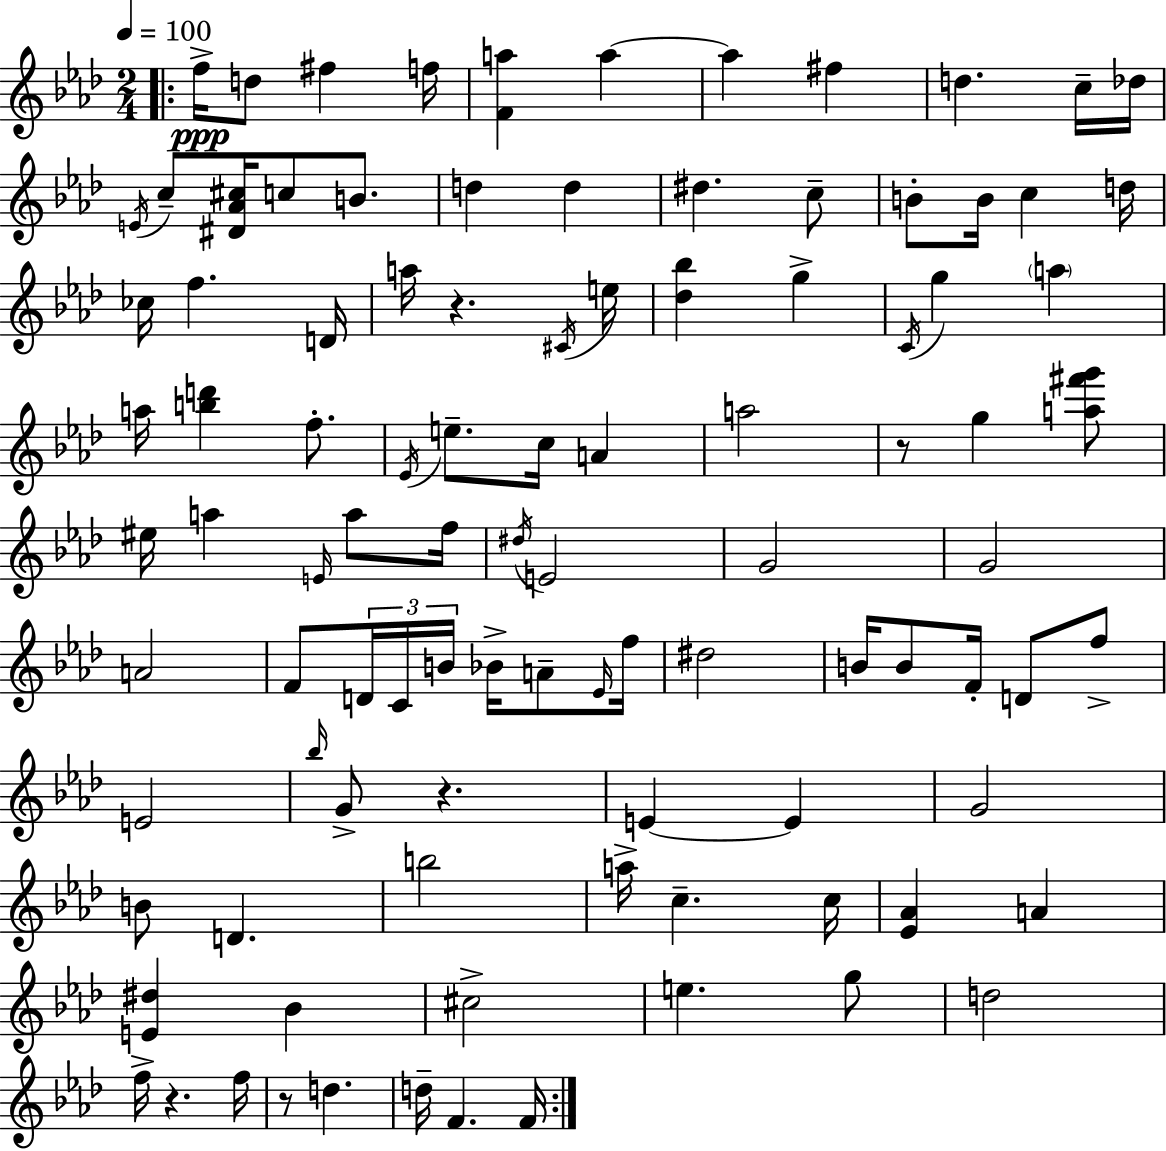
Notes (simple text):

F5/s D5/e F#5/q F5/s [F4,A5]/q A5/q A5/q F#5/q D5/q. C5/s Db5/s {E4/s} C5/e [D#4,Ab4,C#5]/s C5/e B4/e. D5/q D5/q D#5/q. C5/e B4/e B4/s C5/q D5/s Cb5/s F5/q. D4/s A5/s R/q. {C#4/s} E5/s [Db5,Bb5]/q G5/q {C4/s} G5/q A5/q A5/s [B5,D6]/q F5/e. {Eb4/s} E5/e. C5/s A4/q A5/h R/e G5/q [A5,F#6,G6]/e E#5/s A5/q {E4/s} A5/e F5/s {D#5/s} E4/h G4/h G4/h A4/h F4/e 3(D4/s C4/s B4/s) Bb4/s A4/e {Eb4/s} F5/s D#5/h B4/s B4/e F4/s D4/e F5/e E4/h {Bb5/s} G4/e R/q. E4/q E4/q G4/h B4/e D4/q. B5/h A5/s C5/q. C5/s [Eb4,Ab4]/q A4/q [E4,D#5]/q Bb4/q C#5/h E5/q. G5/e D5/h F5/s R/q. F5/s R/e D5/q. D5/s F4/q. F4/s